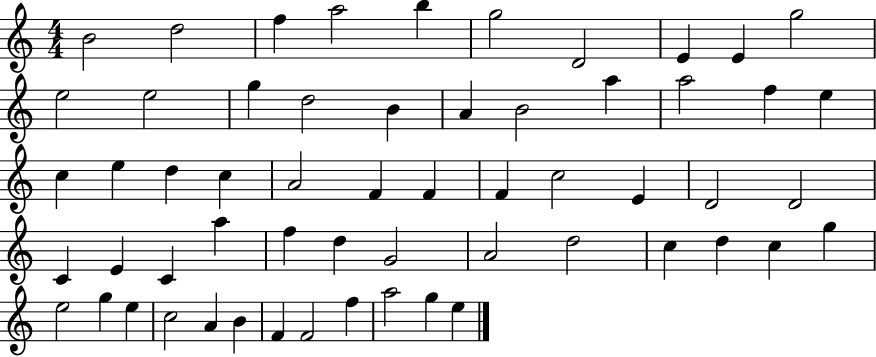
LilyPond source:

{
  \clef treble
  \numericTimeSignature
  \time 4/4
  \key c \major
  b'2 d''2 | f''4 a''2 b''4 | g''2 d'2 | e'4 e'4 g''2 | \break e''2 e''2 | g''4 d''2 b'4 | a'4 b'2 a''4 | a''2 f''4 e''4 | \break c''4 e''4 d''4 c''4 | a'2 f'4 f'4 | f'4 c''2 e'4 | d'2 d'2 | \break c'4 e'4 c'4 a''4 | f''4 d''4 g'2 | a'2 d''2 | c''4 d''4 c''4 g''4 | \break e''2 g''4 e''4 | c''2 a'4 b'4 | f'4 f'2 f''4 | a''2 g''4 e''4 | \break \bar "|."
}